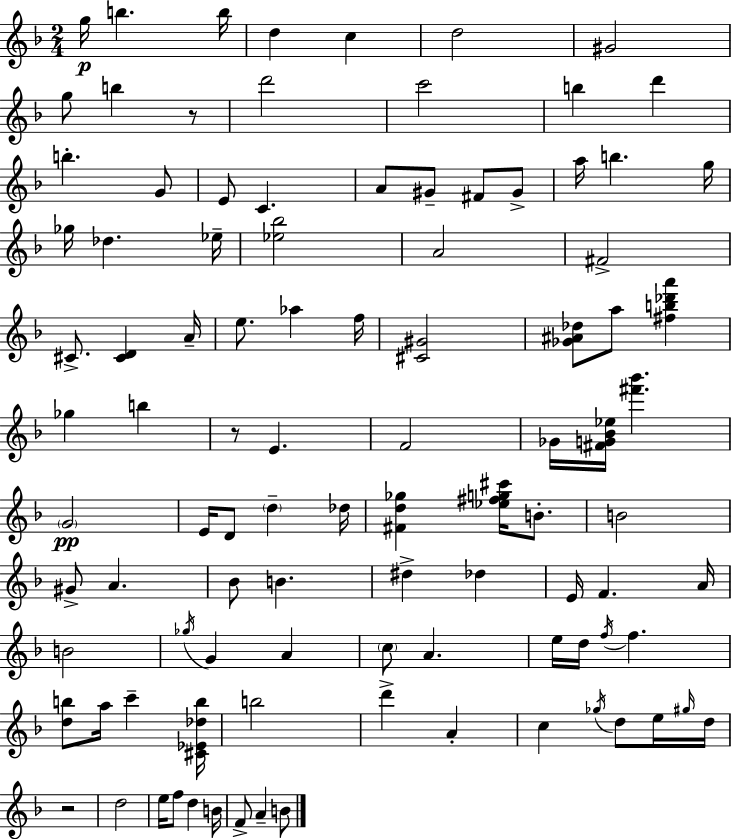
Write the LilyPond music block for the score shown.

{
  \clef treble
  \numericTimeSignature
  \time 2/4
  \key d \minor
  g''16\p b''4. b''16 | d''4 c''4 | d''2 | gis'2 | \break g''8 b''4 r8 | d'''2 | c'''2 | b''4 d'''4 | \break b''4.-. g'8 | e'8 c'4. | a'8 gis'8-- fis'8 gis'8-> | a''16 b''4. g''16 | \break ges''16 des''4. ees''16-- | <ees'' bes''>2 | a'2 | fis'2-> | \break cis'8.-> <cis' d'>4 a'16-- | e''8. aes''4 f''16 | <cis' gis'>2 | <ges' ais' des''>8 a''8 <fis'' b'' des''' a'''>4 | \break ges''4 b''4 | r8 e'4. | f'2 | ges'16 <fis' g' bes' ees''>16 <fis''' bes'''>4. | \break \parenthesize g'2\pp | e'16 d'8 \parenthesize d''4-- des''16 | <fis' d'' ges''>4 <ees'' fis'' g'' cis'''>16 b'8.-. | b'2 | \break gis'8-> a'4. | bes'8 b'4. | dis''4-> des''4 | e'16 f'4. a'16 | \break b'2 | \acciaccatura { ges''16 } g'4 a'4 | \parenthesize c''8 a'4. | e''16 d''16 \acciaccatura { f''16 } f''4. | \break <d'' b''>8 a''16 c'''4-- <cis' ees' des'' b''>16 | b''2 | d'''4-> a'4-. | c''4 \acciaccatura { ges''16 } d''8 e''16 \grace { gis''16 } d''16 | \break r2 | d''2 | e''16 f''8 d''4 b'16 | f'8-> a'4-- b'8 | \break \bar "|."
}